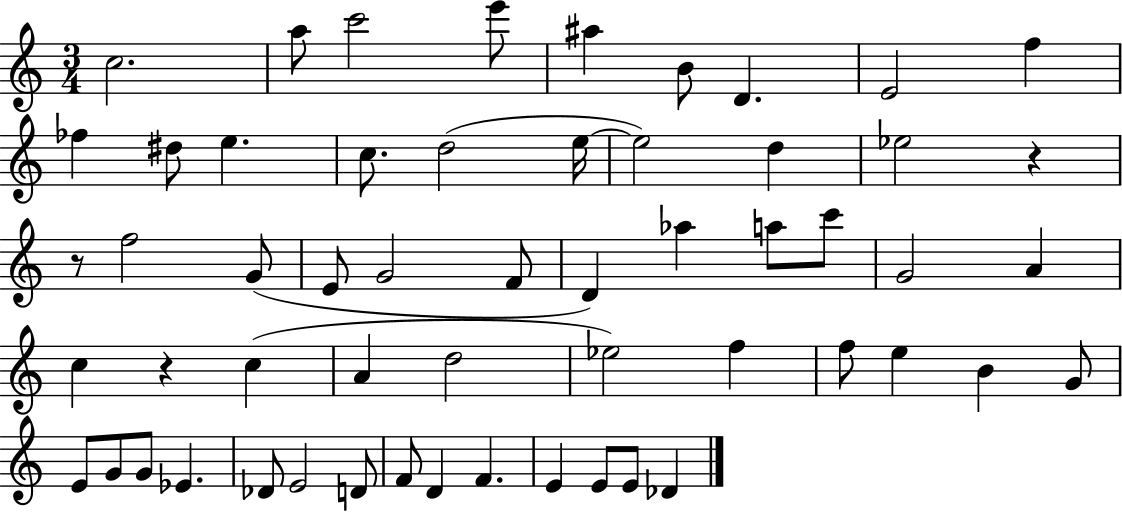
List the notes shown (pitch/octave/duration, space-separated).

C5/h. A5/e C6/h E6/e A#5/q B4/e D4/q. E4/h F5/q Fb5/q D#5/e E5/q. C5/e. D5/h E5/s E5/h D5/q Eb5/h R/q R/e F5/h G4/e E4/e G4/h F4/e D4/q Ab5/q A5/e C6/e G4/h A4/q C5/q R/q C5/q A4/q D5/h Eb5/h F5/q F5/e E5/q B4/q G4/e E4/e G4/e G4/e Eb4/q. Db4/e E4/h D4/e F4/e D4/q F4/q. E4/q E4/e E4/e Db4/q